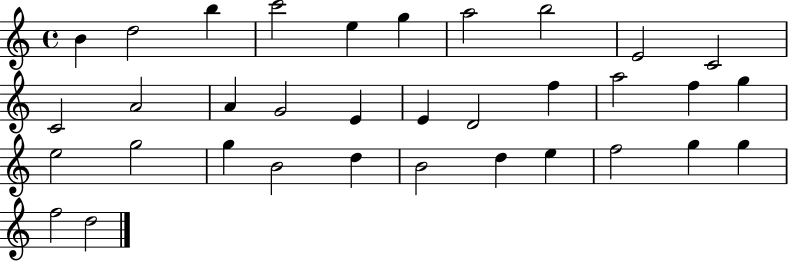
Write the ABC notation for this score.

X:1
T:
M:C
L:1/8
K:C
B2 d4 b2 | c'4 e2 g2 | a4 b4 | E4 C4 |
C4 A4 | A2 G4 E2 | E2 D4 f2 | a4 f2 g2 |
e4 g4 | g2 B4 d2 | B4 d2 e2 | f4 g2 g2 |
f4 d4 |]